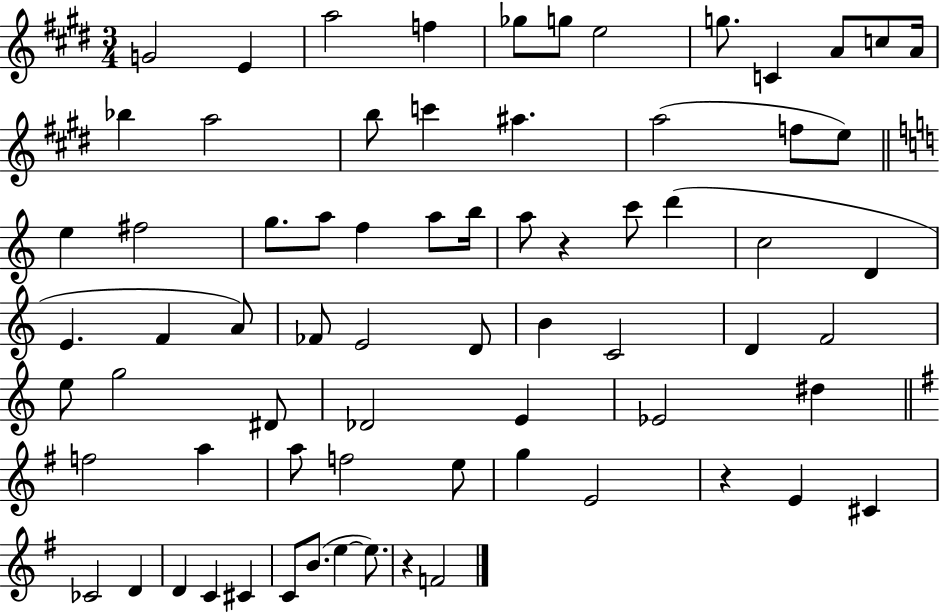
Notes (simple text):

G4/h E4/q A5/h F5/q Gb5/e G5/e E5/h G5/e. C4/q A4/e C5/e A4/s Bb5/q A5/h B5/e C6/q A#5/q. A5/h F5/e E5/e E5/q F#5/h G5/e. A5/e F5/q A5/e B5/s A5/e R/q C6/e D6/q C5/h D4/q E4/q. F4/q A4/e Fb4/e E4/h D4/e B4/q C4/h D4/q F4/h E5/e G5/h D#4/e Db4/h E4/q Eb4/h D#5/q F5/h A5/q A5/e F5/h E5/e G5/q E4/h R/q E4/q C#4/q Cb4/h D4/q D4/q C4/q C#4/q C4/e B4/e. E5/q E5/e. R/q F4/h